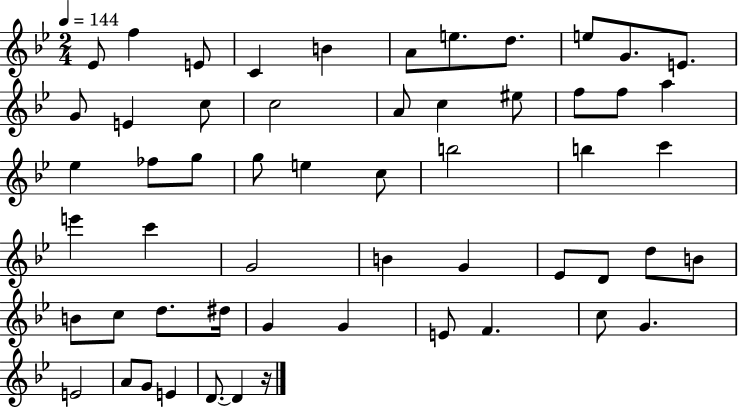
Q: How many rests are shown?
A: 1